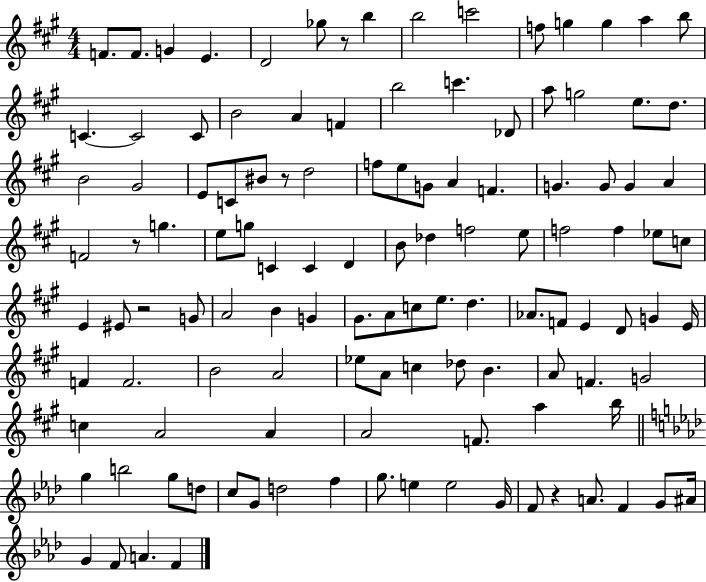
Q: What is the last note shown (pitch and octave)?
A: F4